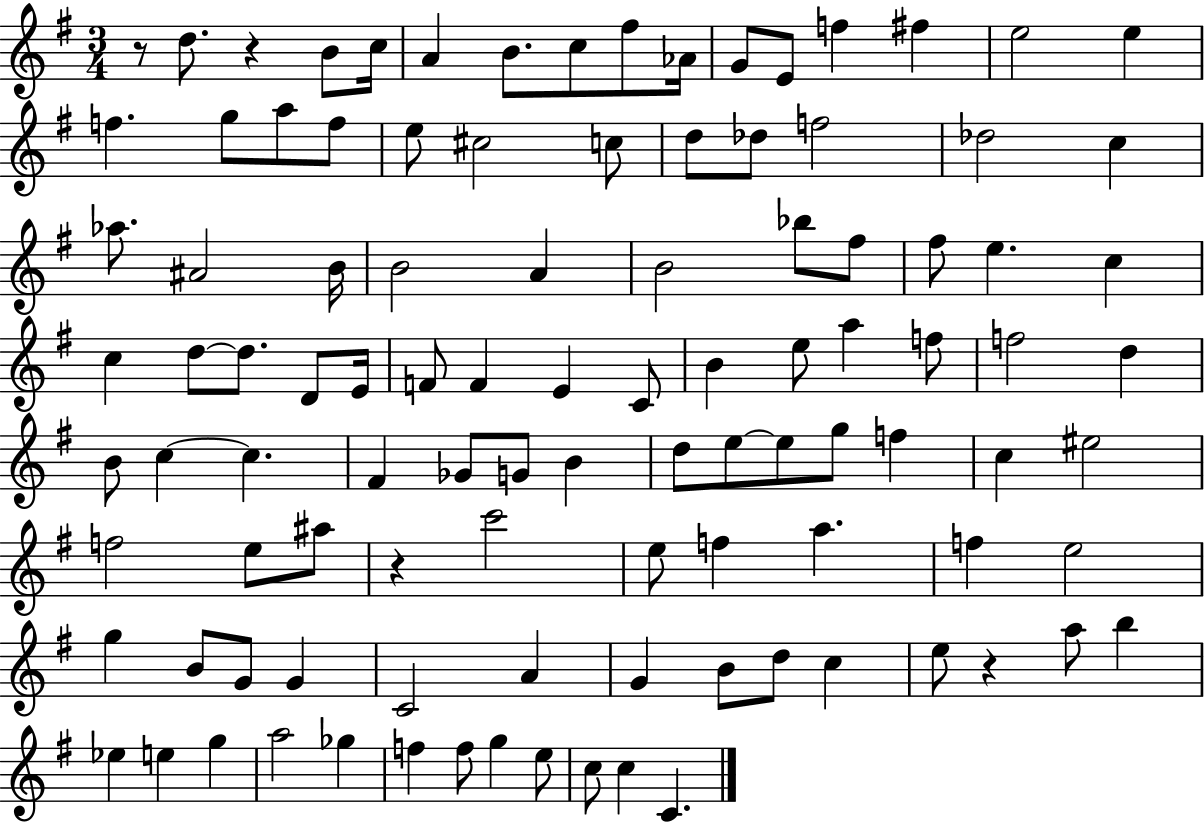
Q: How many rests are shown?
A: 4